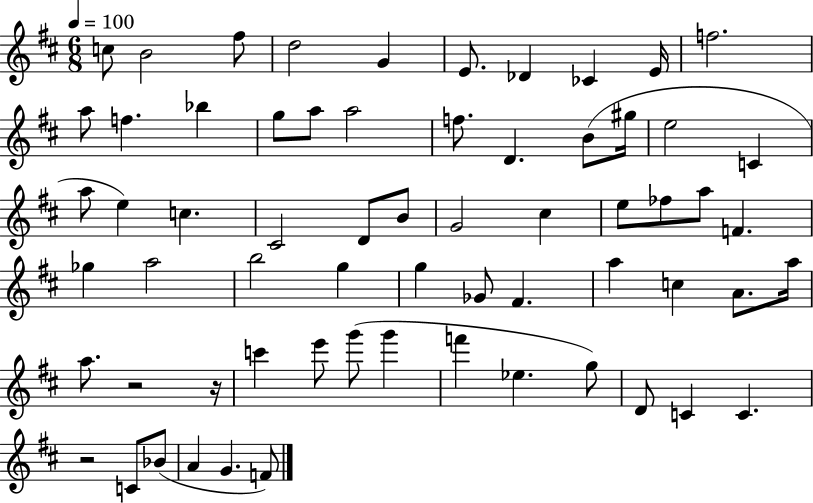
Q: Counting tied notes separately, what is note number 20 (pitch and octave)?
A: G#5